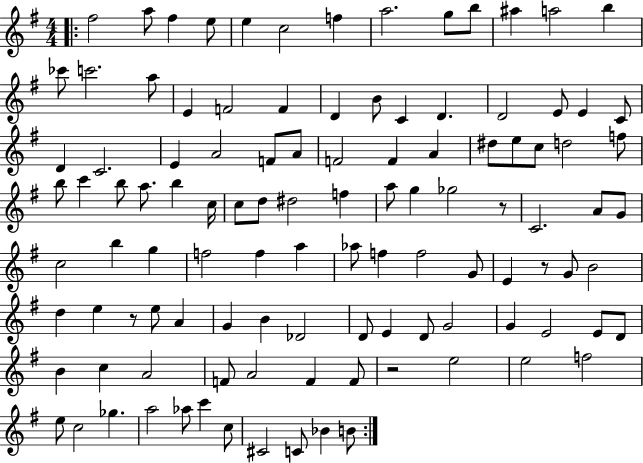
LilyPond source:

{
  \clef treble
  \numericTimeSignature
  \time 4/4
  \key g \major
  \repeat volta 2 { \bar ".|:" fis''2 a''8 fis''4 e''8 | e''4 c''2 f''4 | a''2. g''8 b''8 | ais''4 a''2 b''4 | \break ces'''8 c'''2. a''8 | e'4 f'2 f'4 | d'4 b'8 c'4 d'4. | d'2 e'8 e'4 c'8 | \break d'4 c'2. | e'4 a'2 f'8 a'8 | f'2 f'4 a'4 | dis''8 e''8 c''8 d''2 f''8 | \break b''8 c'''4 b''8 a''8. b''4 c''16 | c''8 d''8 dis''2 f''4 | a''8 g''4 ges''2 r8 | c'2. a'8 g'8 | \break c''2 b''4 g''4 | f''2 f''4 a''4 | aes''8 f''4 f''2 g'8 | e'4 r8 g'8 b'2 | \break d''4 e''4 r8 e''8 a'4 | g'4 b'4 des'2 | d'8 e'4 d'8 g'2 | g'4 e'2 e'8 d'8 | \break b'4 c''4 a'2 | f'8 a'2 f'4 f'8 | r2 e''2 | e''2 f''2 | \break e''8 c''2 ges''4. | a''2 aes''8 c'''4 c''8 | cis'2 c'8 bes'4 b'8 | }
}